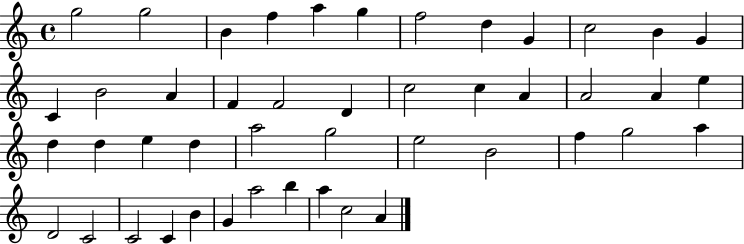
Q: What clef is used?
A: treble